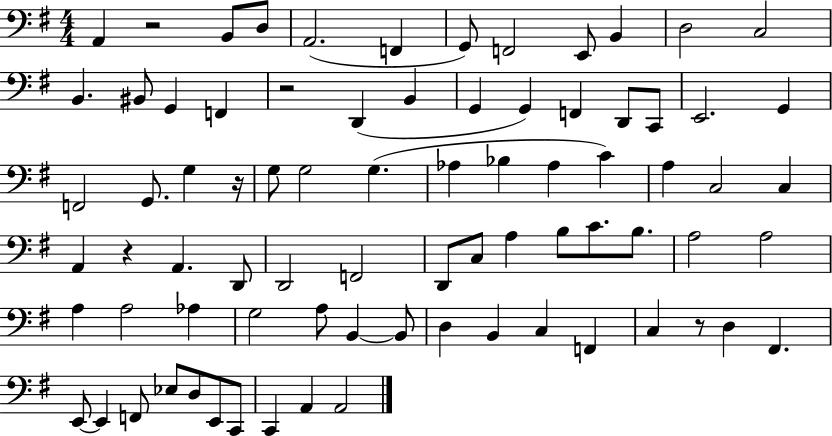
A2/q R/h B2/e D3/e A2/h. F2/q G2/e F2/h E2/e B2/q D3/h C3/h B2/q. B#2/e G2/q F2/q R/h D2/q B2/q G2/q G2/q F2/q D2/e C2/e E2/h. G2/q F2/h G2/e. G3/q R/s G3/e G3/h G3/q. Ab3/q Bb3/q Ab3/q C4/q A3/q C3/h C3/q A2/q R/q A2/q. D2/e D2/h F2/h D2/e C3/e A3/q B3/e C4/e. B3/e. A3/h A3/h A3/q A3/h Ab3/q G3/h A3/e B2/q B2/e D3/q B2/q C3/q F2/q C3/q R/e D3/q F#2/q. E2/e E2/q F2/e Eb3/e D3/e E2/e C2/e C2/q A2/q A2/h